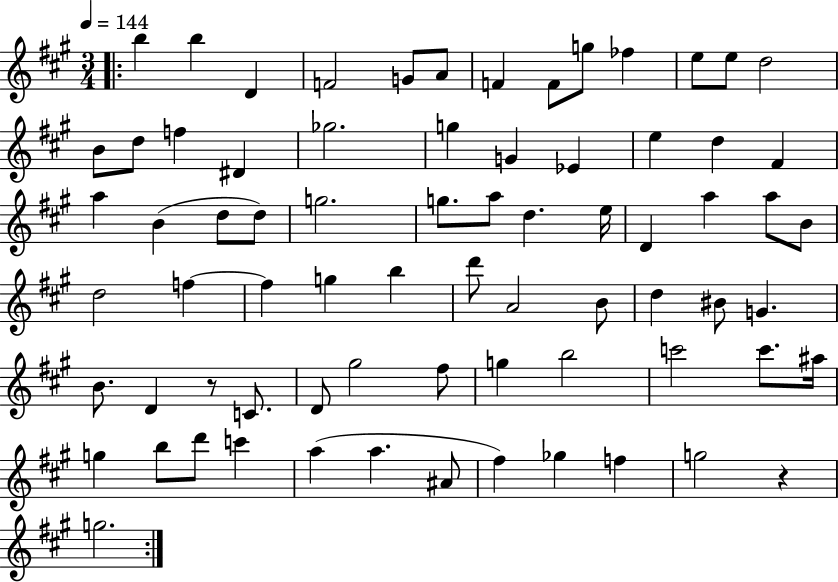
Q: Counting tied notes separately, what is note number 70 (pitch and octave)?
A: G5